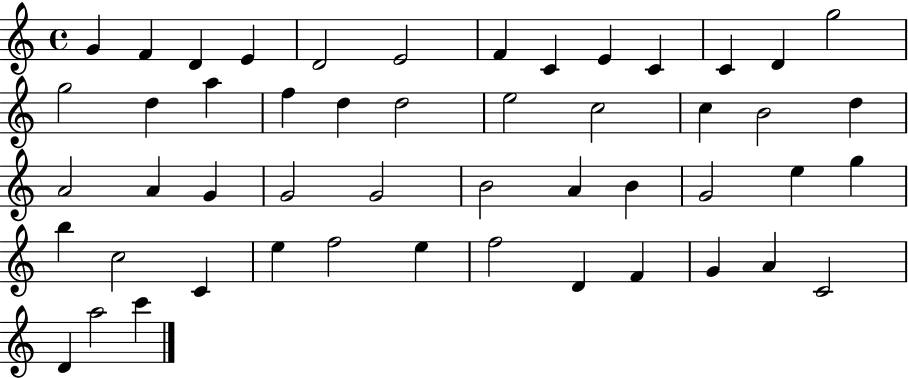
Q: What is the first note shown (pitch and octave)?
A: G4